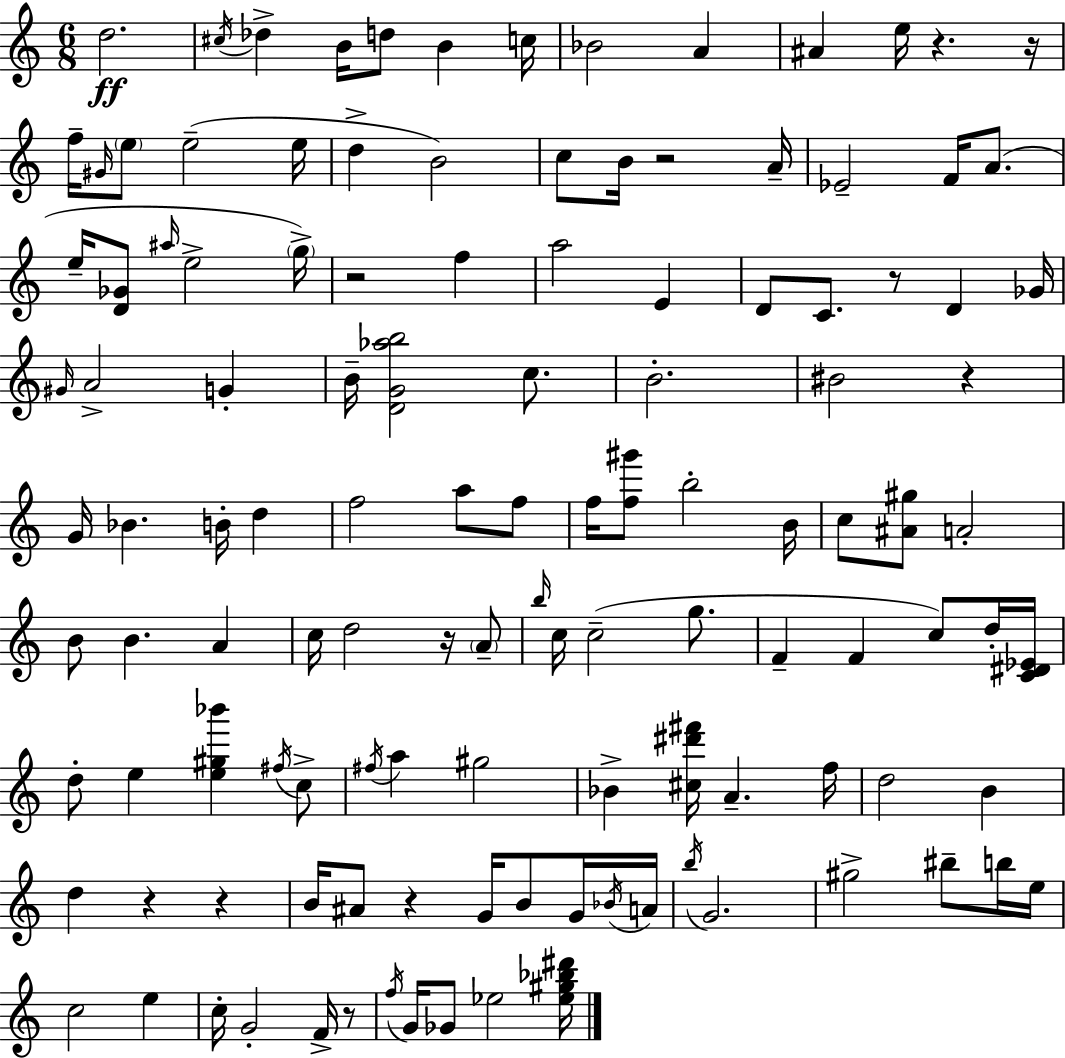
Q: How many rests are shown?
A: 11